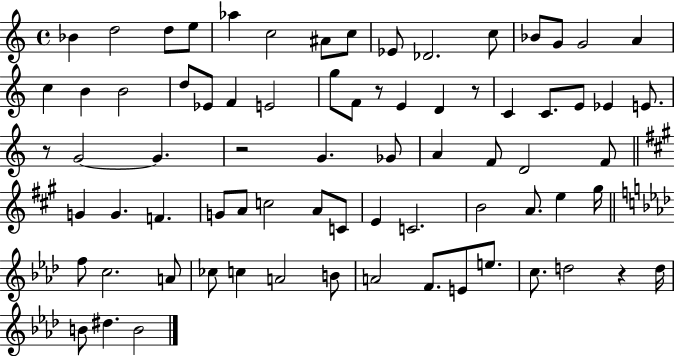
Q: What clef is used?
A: treble